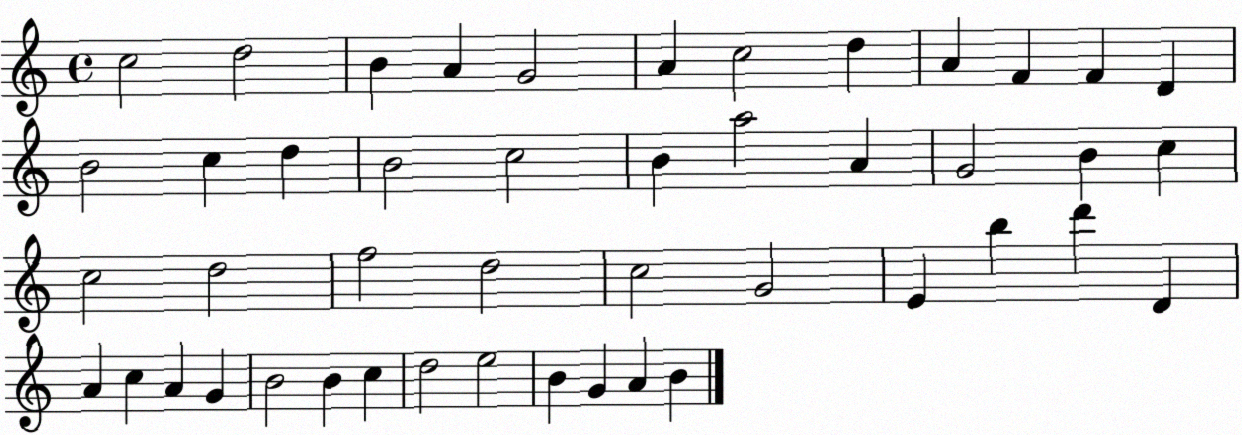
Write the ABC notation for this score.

X:1
T:
M:C
L:1/8
K:C
c4 d4 | B2 A2 G4 | A2 c4 d2 | A2 F2 F2 D2 |
B4 c2 d2 | B4 c4 | B2 a4 A2 | G4 B2 c2 |
c4 d4 | f4 d4 | c4 G4 | E2 b2 d'2 D2 |
A2 c2 A2 G2 | B4 B2 c2 | d4 e4 | B2 G2 A2 B2 |]